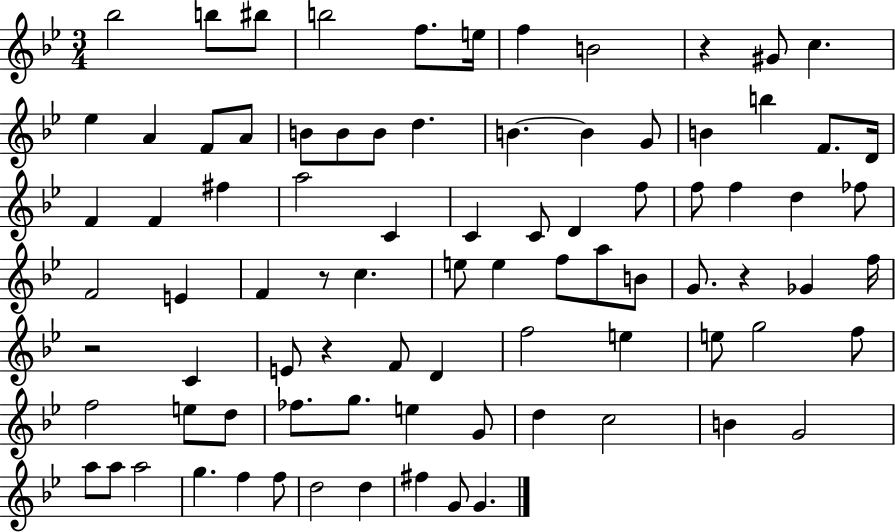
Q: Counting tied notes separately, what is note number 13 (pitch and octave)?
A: F4